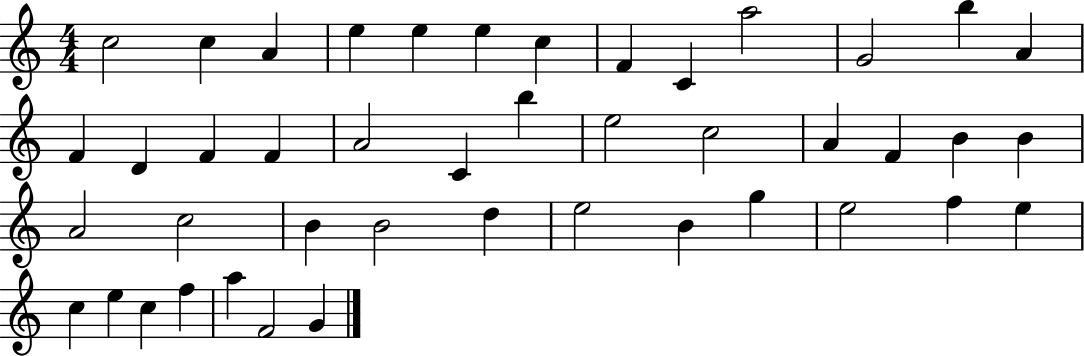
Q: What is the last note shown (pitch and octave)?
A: G4